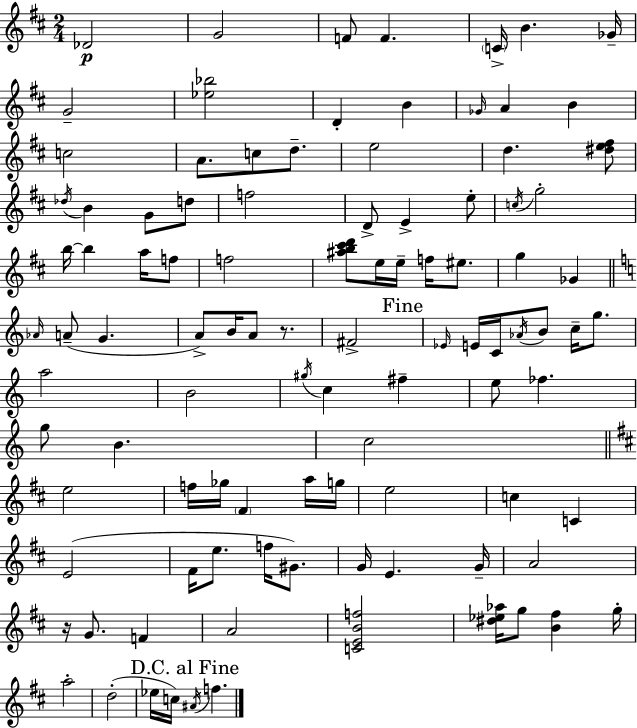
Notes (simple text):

Db4/h G4/h F4/e F4/q. C4/s B4/q. Gb4/s G4/h [Eb5,Bb5]/h D4/q B4/q {Gb4/s} A4/q B4/q C5/h A4/e. C5/e D5/e. E5/h D5/q. [D#5,E5,F#5]/e {Db5/s} B4/q G4/e D5/e F5/h D4/e E4/q E5/e {C5/s} G5/h B5/s B5/q A5/s F5/e F5/h [A#5,B5,C#6,D6]/e E5/s E5/s F5/s E#5/e. G5/q Gb4/q {Ab4/s} A4/e G4/q. A4/e B4/s A4/e R/e. F#4/h {Eb4/s} E4/s C4/s {Ab4/s} B4/e C5/s G5/e. A5/h B4/h {G#5/s} C5/q F#5/q E5/e Fb5/q. G5/e B4/q. C5/h E5/h F5/s Gb5/s F#4/q A5/s G5/s E5/h C5/q C4/q E4/h F#4/s E5/e. F5/s G#4/e. G4/s E4/q. G4/s A4/h R/s G4/e. F4/q A4/h [C4,E4,B4,F5]/h [D#5,Eb5,Ab5]/s G5/e [B4,F#5]/q G5/s A5/h D5/h Eb5/s C5/s {A#4/s} F5/q.